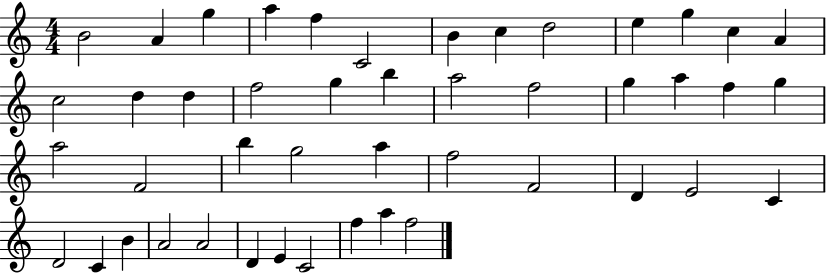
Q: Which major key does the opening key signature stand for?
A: C major